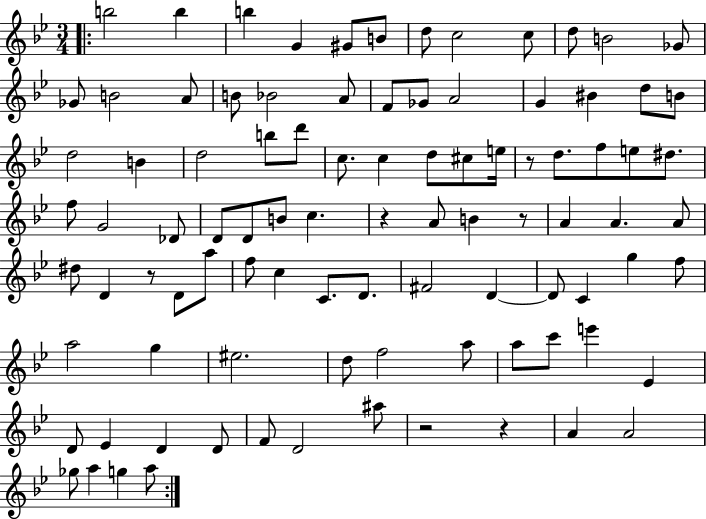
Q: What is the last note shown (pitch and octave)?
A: A5